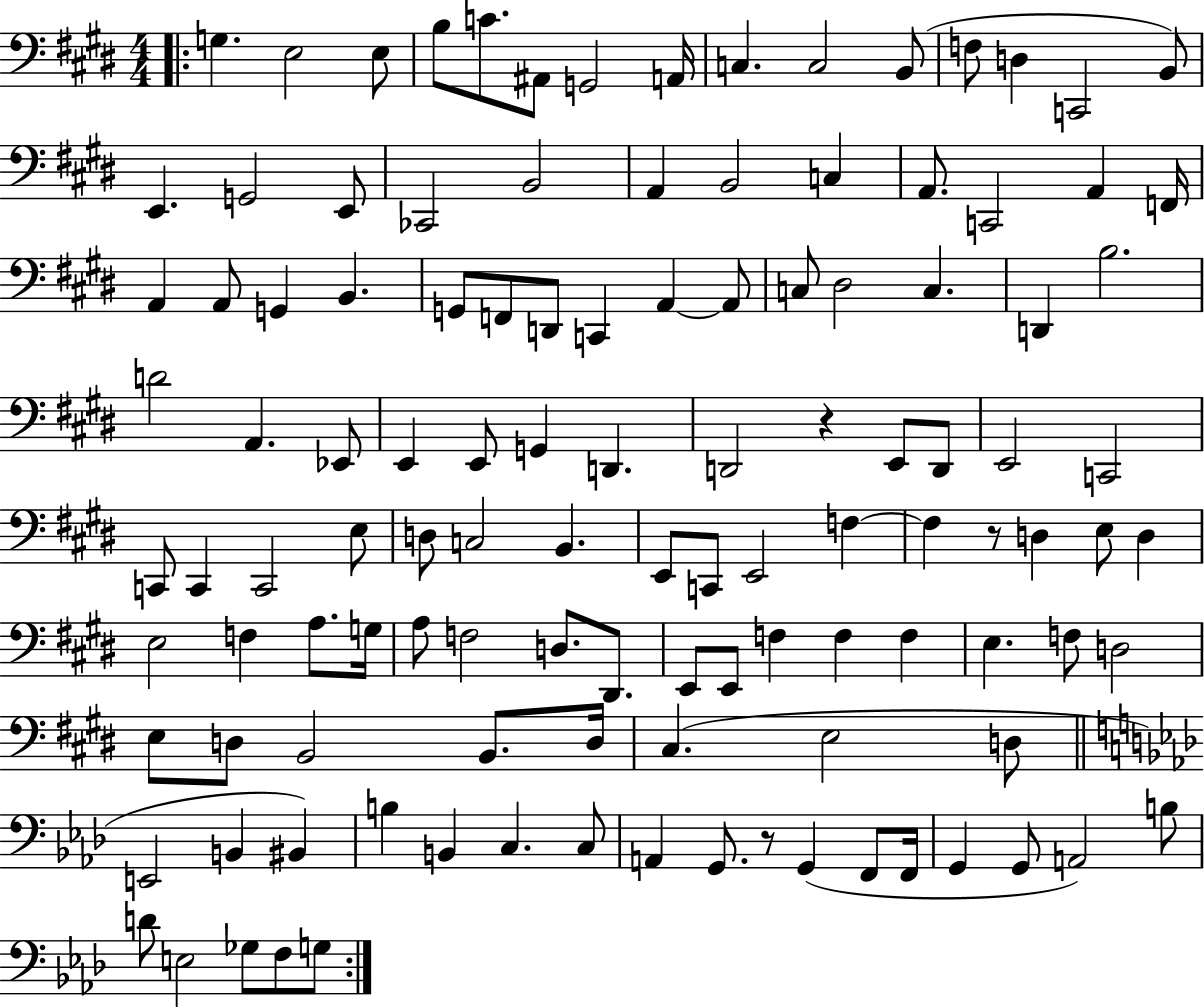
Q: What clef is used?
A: bass